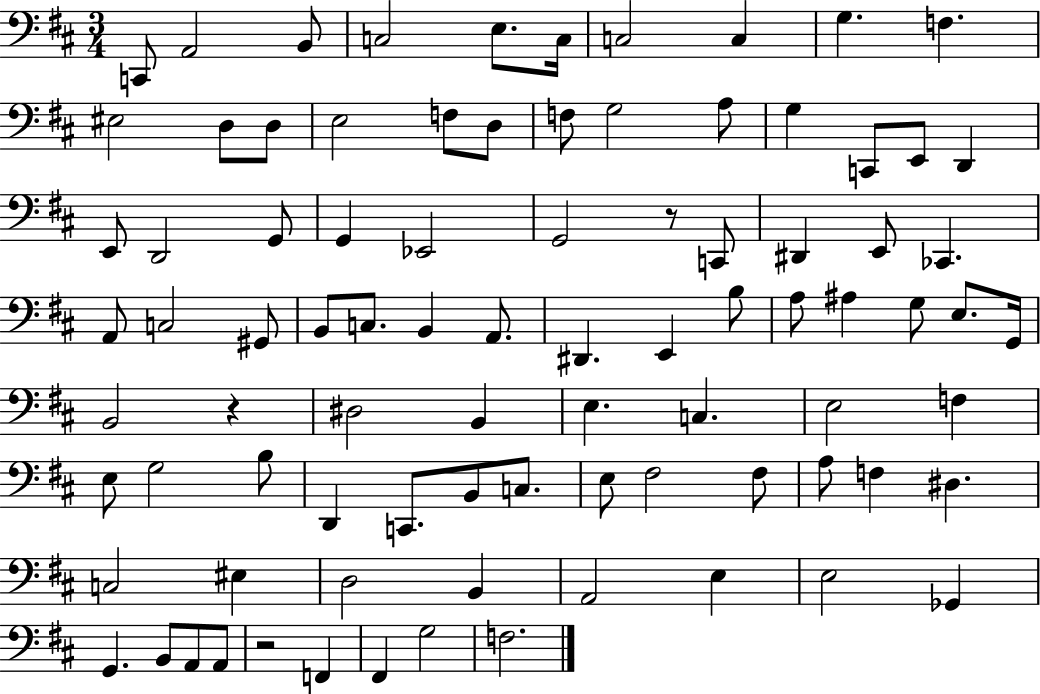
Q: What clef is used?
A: bass